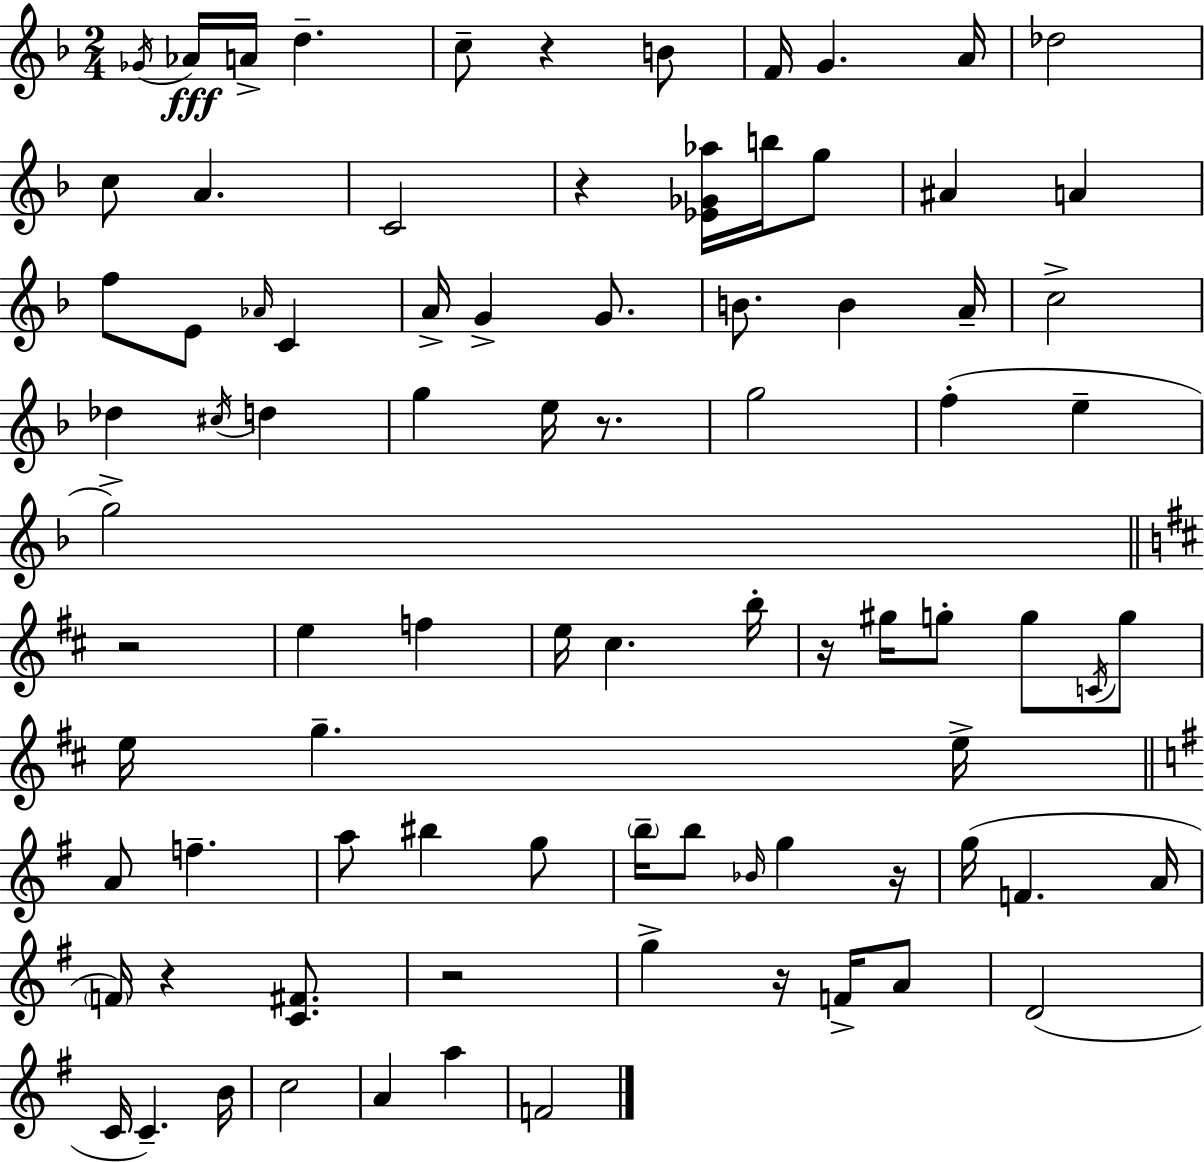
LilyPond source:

{
  \clef treble
  \numericTimeSignature
  \time 2/4
  \key d \minor
  \acciaccatura { ges'16 }\fff aes'16 a'16-> d''4.-- | c''8-- r4 b'8 | f'16 g'4. a'16 | des''2 | \break c''8 a'4. | c'2 | r4 <ees' ges' aes''>16 b''16 g''8 | ais'4 a'4 | \break f''8 e'8 \grace { aes'16 } c'4 | a'16-> g'4-> g'8. | b'8. b'4 a'16-- | c''2-> | \break des''4 \acciaccatura { cis''16 } d''4 | g''4 e''16 r8. | g''2 | f''4-.( e''4-- | \break g''2->) | \bar "||" \break \key d \major r2 | e''4 f''4 | e''16 cis''4. b''16-. | r16 gis''16 g''8-. g''8 \acciaccatura { c'16 } g''8 | \break e''16 g''4.-- e''16-> | \bar "||" \break \key g \major a'8 f''4.-- | a''8 bis''4 g''8 | \parenthesize b''16-- b''8 \grace { bes'16 } g''4 r16 | g''16( f'4. a'16 | \break \parenthesize f'16) r4 <c' fis'>8. | r2 | g''4-> r16 f'16-> a'8 | d'2( | \break c'16 c'4.--) b'16 | c''2 | a'4 a''4 | f'2 | \break \bar "|."
}